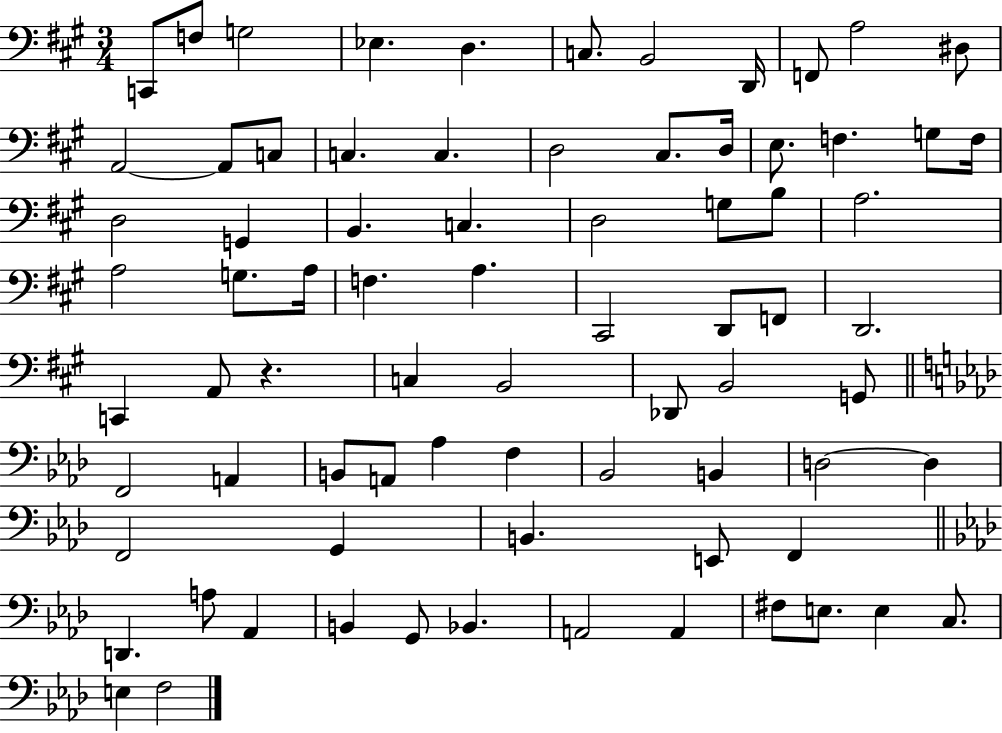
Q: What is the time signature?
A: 3/4